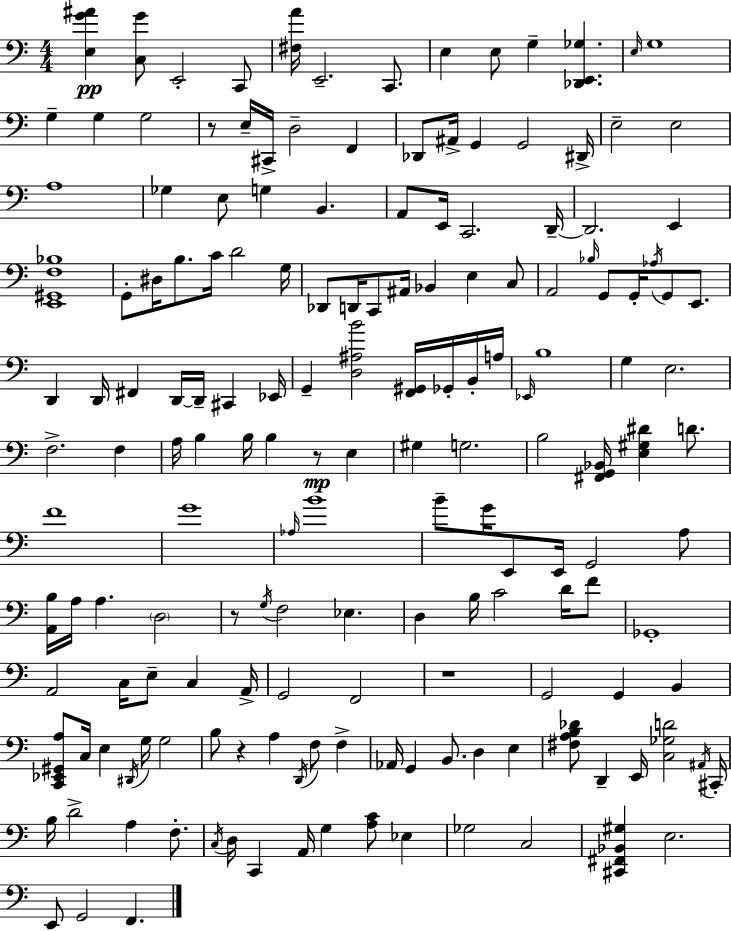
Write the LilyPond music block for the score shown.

{
  \clef bass
  \numericTimeSignature
  \time 4/4
  \key a \minor
  <e g' ais'>4\pp <c g'>8 e,2-. c,8 | <fis a'>16 e,2.-- c,8. | e4 e8 g4-- <des, e, ges>4. | \grace { e16 } g1 | \break g4-- g4 g2 | r8 e16-- cis,16-> d2-- f,4 | des,8 ais,16-> g,4 g,2 dis,16-> | e2-- e2 | \break a1 | ges4 e8 g4 b,4. | a,8 e,16 c,2. d,16--~ | d,2. e,4 | \break <e, gis, f bes>1 | g,8-. dis16 b8. c'16 d'2 g16 | des,8 d,16 c,8 ais,16 bes,4 e4 c8 | a,2 \grace { bes16 } g,8 g,16-. \acciaccatura { aes16 } g,8 e,8. | \break d,4 d,16 fis,4 d,16~ d,16-- cis,4 ees,16 | g,4-- <d ais b'>2 <f, gis,>16 ges,16-. b,16-. a16 | \grace { ees,16 } b1 | g4 e2. | \break f2.-> f4 | a16 b4 b16 b4 r8\mp e4 | gis4 g2. | b2 <fis, g, bes,>16 <e gis dis'>4 d'8. | \break f'1 | g'1 | \grace { aes16 } b'1 | b'8-- g'16 e,8 e,16 g,2 a8 | \break <a, b>16 a16 a4. \parenthesize d2 | r8 \acciaccatura { g16 } f2 ees4. | d4 b16 c'2 d'16 f'8 | ges,1-. | \break a,2 c16 e8-- c4 a,16-> | g,2 f,2 | r1 | g,2 g,4 b,4 | \break <c, ees, gis, a>8 c16 e4 \acciaccatura { dis,16 } g16 g2 | b8 r4 a4 \acciaccatura { d,16 } f8 f4-> | aes,16 g,4 b,8. d4 e4 | <fis a b des'>8 d,4-- e,16 <c ges d'>2 \acciaccatura { ais,16 } cis,16-. | \break b16 d'2-> a4 f8.-. | \acciaccatura { c16 } d16 c,4 a,16 g4 <a c'>8 ees4 | ges2 c2 | <cis, fis, bes, gis>4 e2. | \break e,8 g,2 f,4. | \bar "|."
}